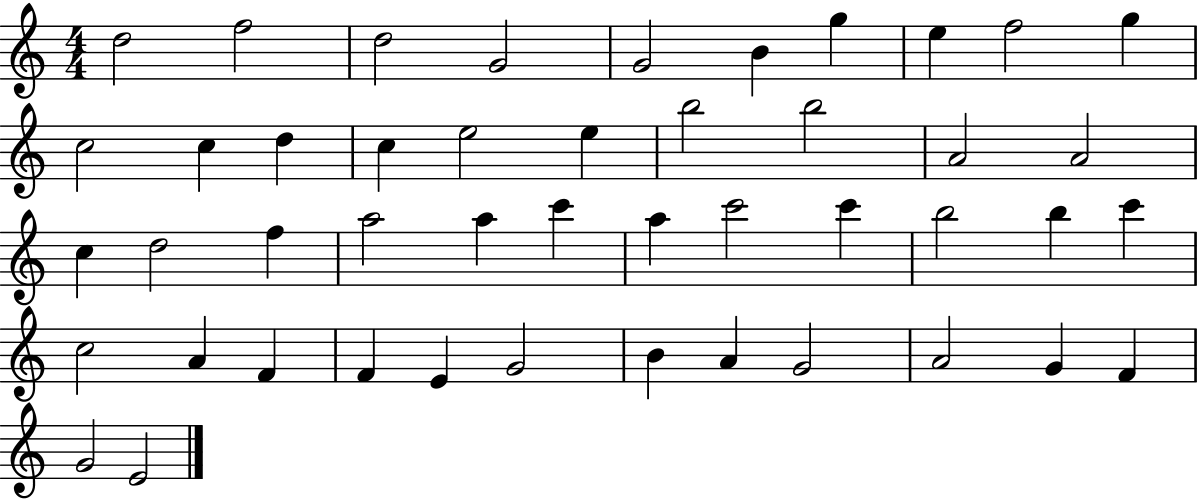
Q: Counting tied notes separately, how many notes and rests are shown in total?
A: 46